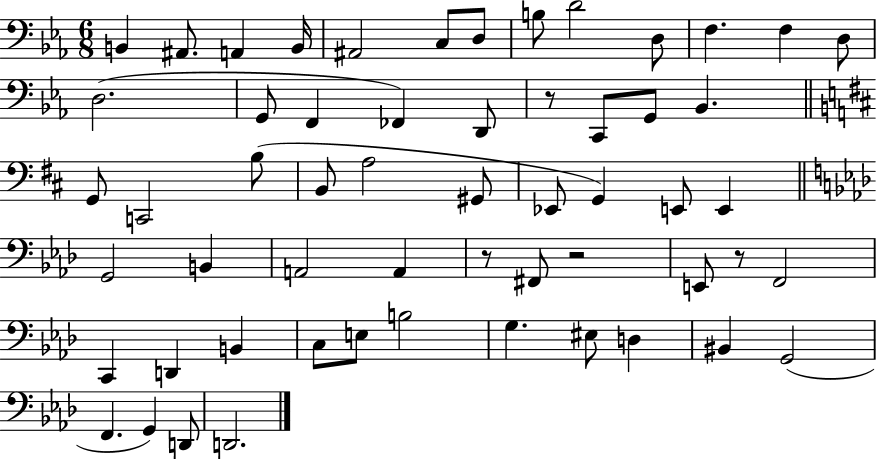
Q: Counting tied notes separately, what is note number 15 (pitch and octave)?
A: G2